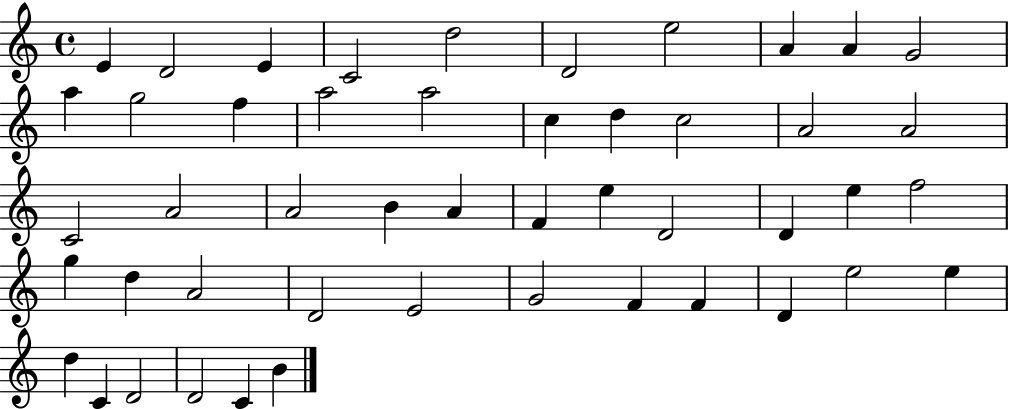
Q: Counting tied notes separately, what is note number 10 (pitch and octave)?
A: G4